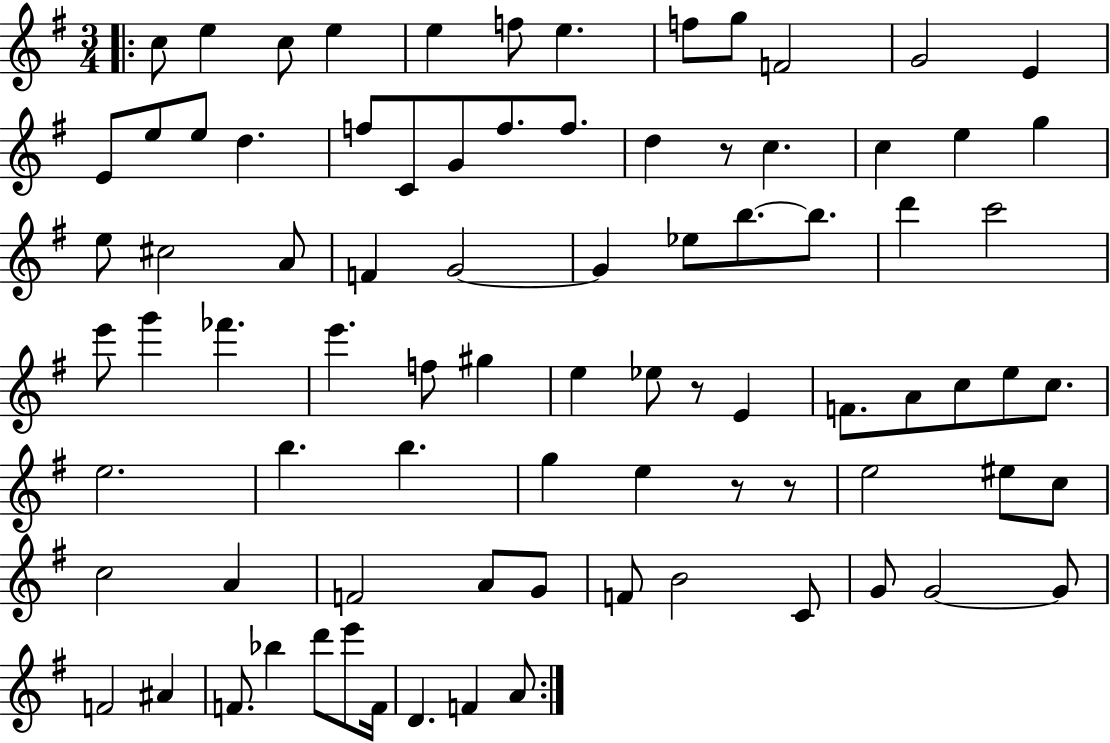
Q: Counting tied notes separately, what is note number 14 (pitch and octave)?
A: E5